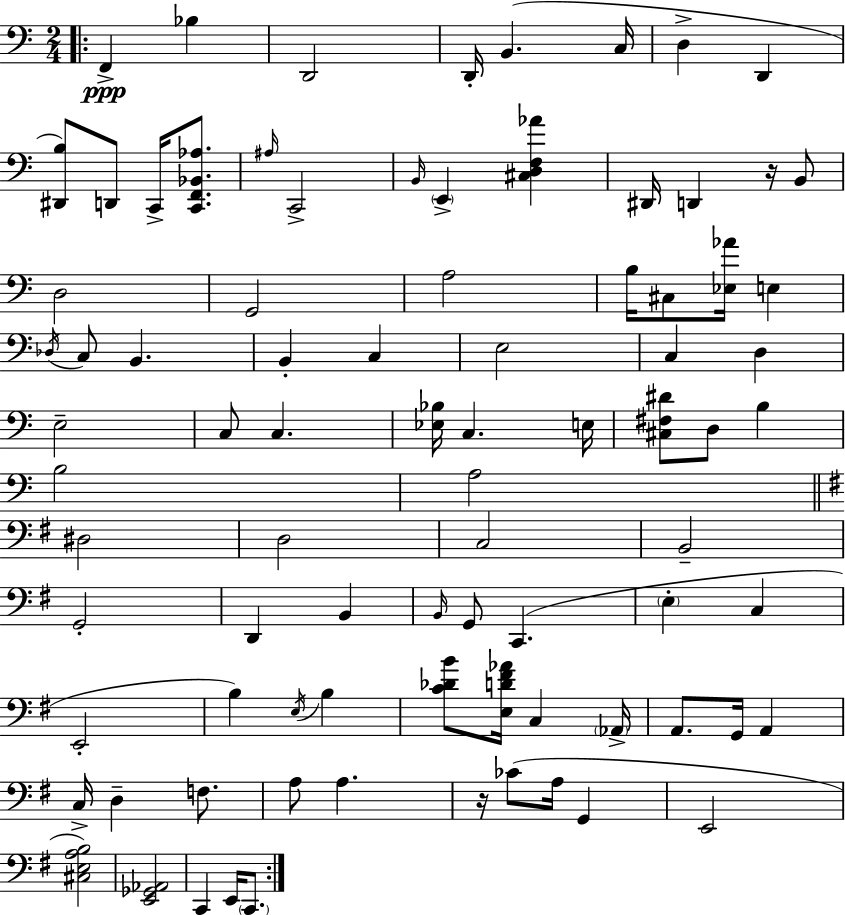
F2/q Bb3/q D2/h D2/s B2/q. C3/s D3/q D2/q [D#2,B3]/e D2/e C2/s [C2,F2,Bb2,Ab3]/e. {A#3/s} C2/h {B2/s} E2/q [C#3,D3,F3,Ab4]/q D#2/s D2/q R/s B2/e D3/h G2/h A3/h B3/s C#3/e [Eb3,Ab4]/s E3/q {Db3/s} C3/e B2/q. B2/q C3/q E3/h C3/q D3/q E3/h C3/e C3/q. [Eb3,Bb3]/s C3/q. E3/s [C#3,F#3,D#4]/e D3/e B3/q B3/h A3/h D#3/h D3/h C3/h B2/h G2/h D2/q B2/q {B2/s} G2/e C2/q. E3/q C3/q E2/h B3/q {E3/s} B3/q [C4,Db4,B4]/e [E3,D4,F#4,Ab4]/s C3/q Ab2/s A2/e. G2/s A2/q C3/s D3/q F3/e. A3/e A3/q. R/s Cb4/e A3/s G2/q E2/h [C#3,E3,A3,B3]/h [E2,Gb2,Ab2]/h C2/q E2/s C2/e.